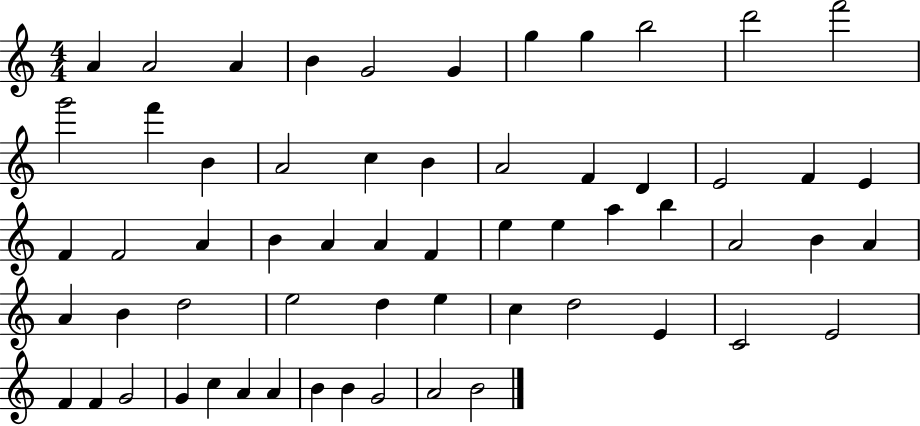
A4/q A4/h A4/q B4/q G4/h G4/q G5/q G5/q B5/h D6/h F6/h G6/h F6/q B4/q A4/h C5/q B4/q A4/h F4/q D4/q E4/h F4/q E4/q F4/q F4/h A4/q B4/q A4/q A4/q F4/q E5/q E5/q A5/q B5/q A4/h B4/q A4/q A4/q B4/q D5/h E5/h D5/q E5/q C5/q D5/h E4/q C4/h E4/h F4/q F4/q G4/h G4/q C5/q A4/q A4/q B4/q B4/q G4/h A4/h B4/h